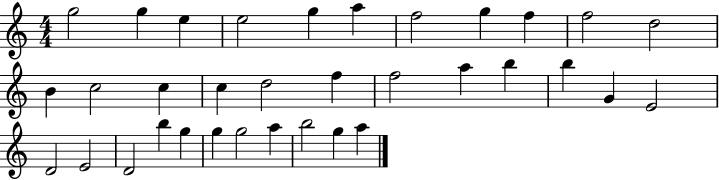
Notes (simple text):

G5/h G5/q E5/q E5/h G5/q A5/q F5/h G5/q F5/q F5/h D5/h B4/q C5/h C5/q C5/q D5/h F5/q F5/h A5/q B5/q B5/q G4/q E4/h D4/h E4/h D4/h B5/q G5/q G5/q G5/h A5/q B5/h G5/q A5/q